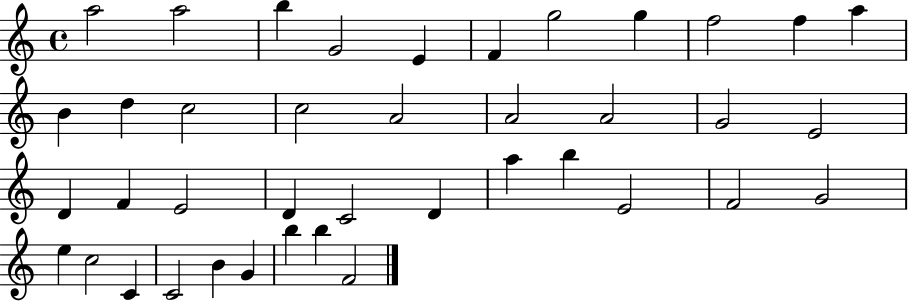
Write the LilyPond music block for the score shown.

{
  \clef treble
  \time 4/4
  \defaultTimeSignature
  \key c \major
  a''2 a''2 | b''4 g'2 e'4 | f'4 g''2 g''4 | f''2 f''4 a''4 | \break b'4 d''4 c''2 | c''2 a'2 | a'2 a'2 | g'2 e'2 | \break d'4 f'4 e'2 | d'4 c'2 d'4 | a''4 b''4 e'2 | f'2 g'2 | \break e''4 c''2 c'4 | c'2 b'4 g'4 | b''4 b''4 f'2 | \bar "|."
}